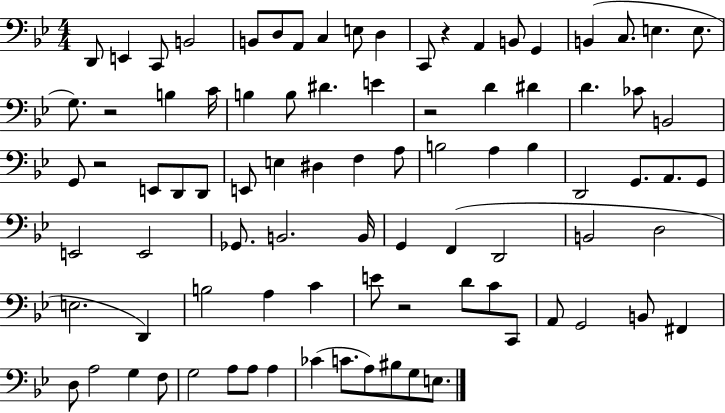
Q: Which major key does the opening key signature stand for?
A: Bb major